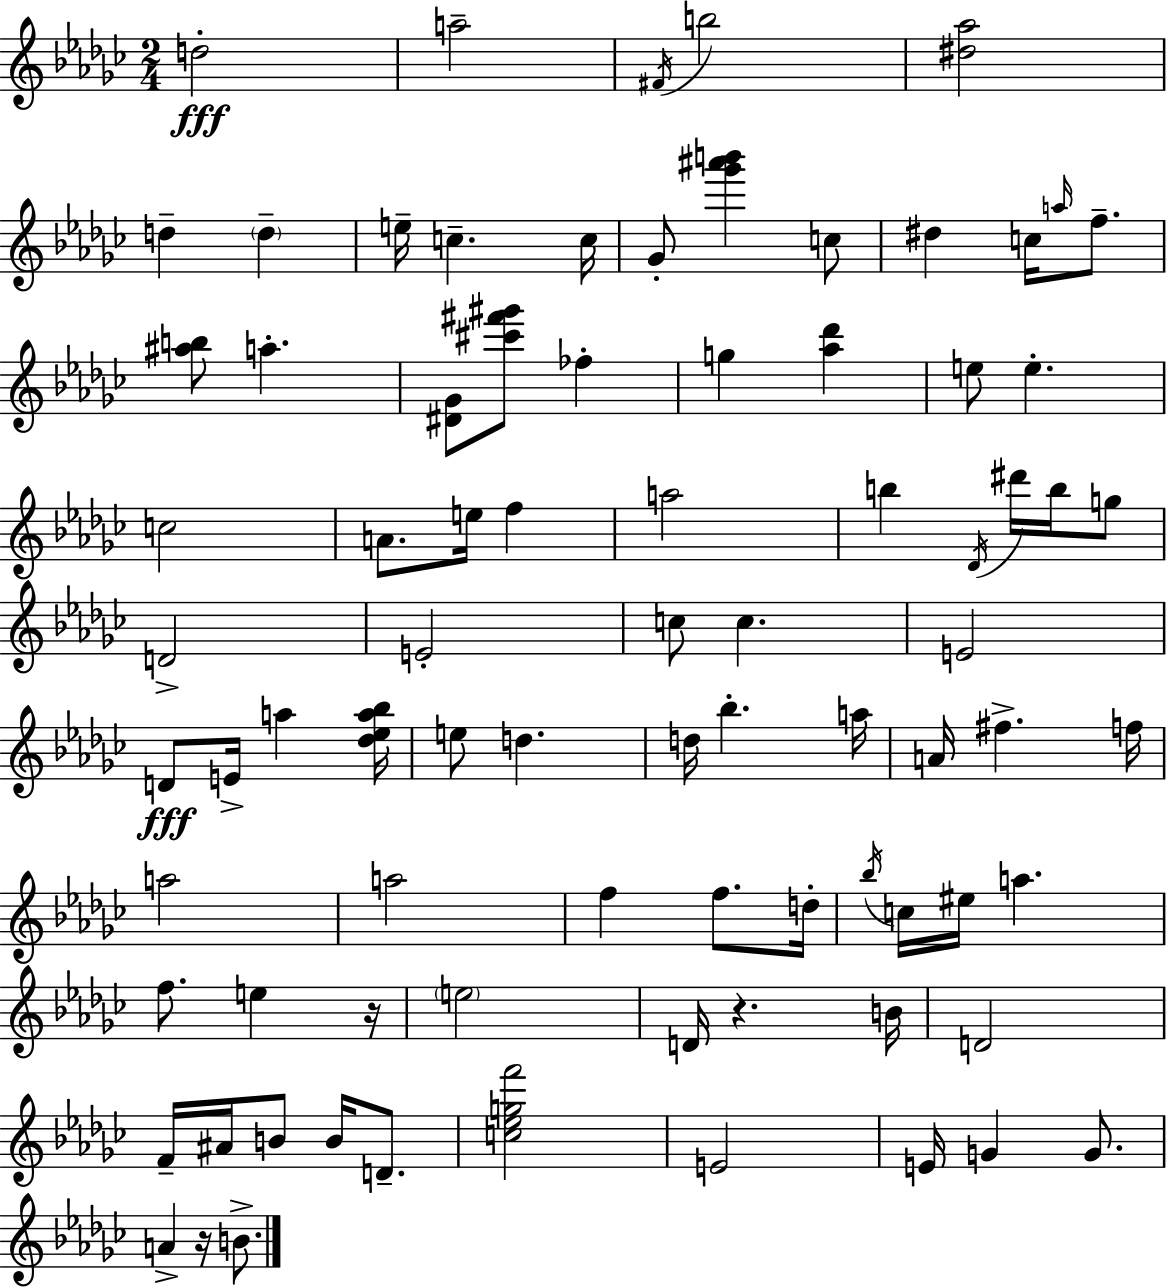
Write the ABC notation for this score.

X:1
T:
M:2/4
L:1/8
K:Ebm
!fff!.=d4 | !tenuto!=a4 | {/^F/2} =b4 | [^da]4 |
!tenuto!=d2 !tenuto!=d2 | !tenuto!=e/2 !tenuto!=c3 =c/2 | .G [g'^a'=b']2 =c | ^d2 =c/2 {=a/2} !tenuto!f3/2 |
[^a=b] .=a3 | [^DG] [^c'^f'^g'] ._f2 | =g2 [ad']2 | =e .=e3 |
=c4 | =A3/2 =e/2 f2 | =a4 | =b2 {/D/2} ^d'/2 =b/2 =g |
!accent!=D4 | .=E4 | =c =c3 | =E4 |
!fff!=D !accent!=E/2 =a2 [_d_e=ab]/2 | =e =d3 | =d/2 .b3 =a/2 | =A/2 !accent!^f3 =f/2 |
=a4 | =a4 | f2 f3/2 .=d/2 | {/b/2} =c/2 ^e/2 =a3 |
f3/2 =e2 z/2 | =e4 | =D/2 z3 =B/2 | =D4 |
!tenuto!F/2 ^A/2 =B =B/2 !tenuto!=D3/2 | [=ce=gf']4 | =E4 | =E/2 =G2 =G3/2 |
!accent!=A2 z/2 !accent!=B3/2 |]